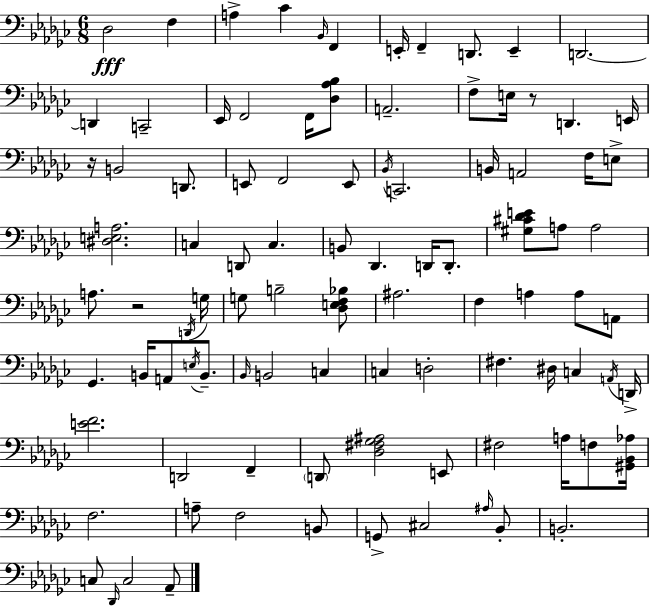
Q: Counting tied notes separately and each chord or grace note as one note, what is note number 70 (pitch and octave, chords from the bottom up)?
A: D2